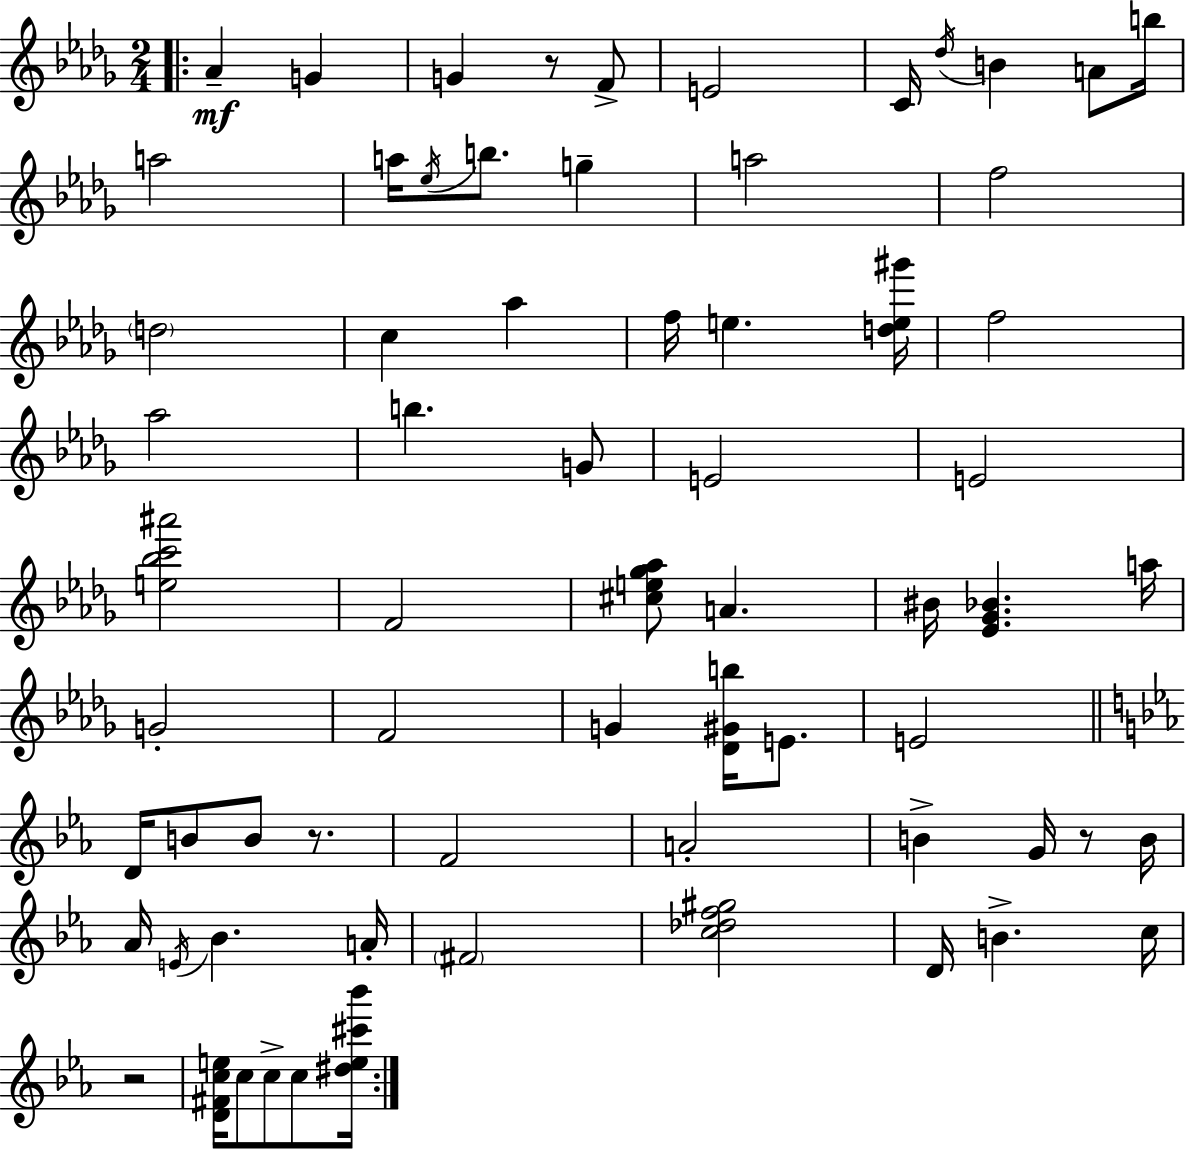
Ab4/q G4/q G4/q R/e F4/e E4/h C4/s {Db5/s} B4/q A4/e B5/s A5/h A5/s {Eb5/s} B5/e. G5/q A5/h F5/h D5/h C5/q Ab5/q F5/s E5/q. [D5,E5,G#6]/s F5/h Ab5/h B5/q. G4/e E4/h E4/h [E5,Bb5,C6,A#6]/h F4/h [C#5,E5,Gb5,Ab5]/e A4/q. B#4/s [Eb4,Gb4,Bb4]/q. A5/s G4/h F4/h G4/q [Db4,G#4,B5]/s E4/e. E4/h D4/s B4/e B4/e R/e. F4/h A4/h B4/q G4/s R/e B4/s Ab4/s {E4/s} Bb4/q. A4/s F#4/h [C5,Db5,F5,G#5]/h D4/s B4/q. C5/s R/h [D4,F#4,C5,E5]/s C5/e C5/e C5/e [D#5,E5,C#6,Bb6]/s